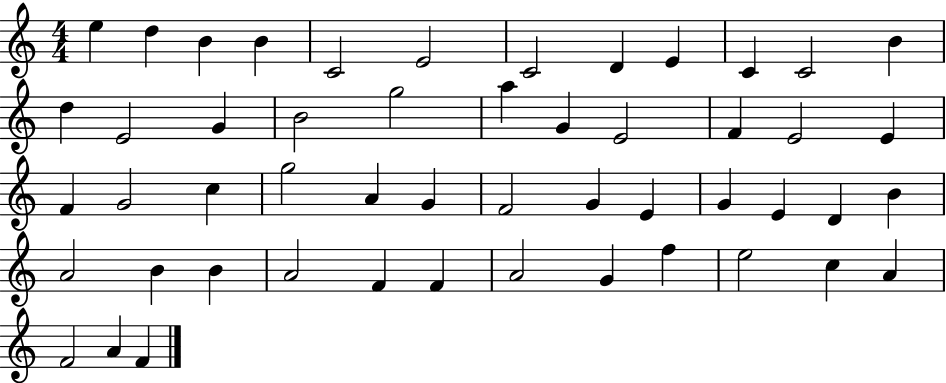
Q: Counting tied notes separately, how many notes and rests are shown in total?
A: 51